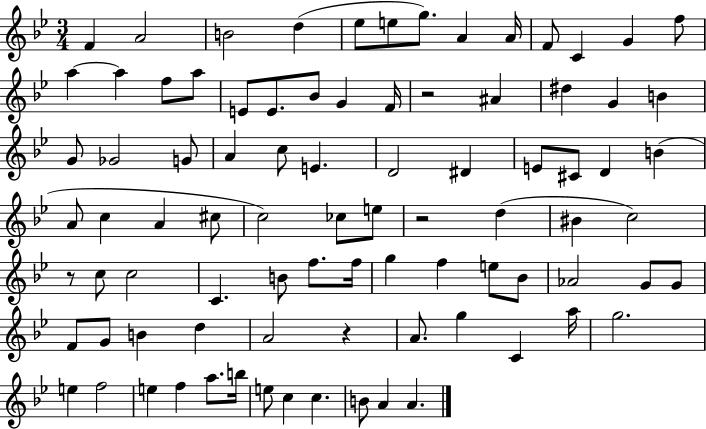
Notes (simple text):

F4/q A4/h B4/h D5/q Eb5/e E5/e G5/e. A4/q A4/s F4/e C4/q G4/q F5/e A5/q A5/q F5/e A5/e E4/e E4/e. Bb4/e G4/q F4/s R/h A#4/q D#5/q G4/q B4/q G4/e Gb4/h G4/e A4/q C5/e E4/q. D4/h D#4/q E4/e C#4/e D4/q B4/q A4/e C5/q A4/q C#5/e C5/h Cb5/e E5/e R/h D5/q B#4/q C5/h R/e C5/e C5/h C4/q. B4/e F5/e. F5/s G5/q F5/q E5/e Bb4/e Ab4/h G4/e G4/e F4/e G4/e B4/q D5/q A4/h R/q A4/e. G5/q C4/q A5/s G5/h. E5/q F5/h E5/q F5/q A5/e. B5/s E5/e C5/q C5/q. B4/e A4/q A4/q.